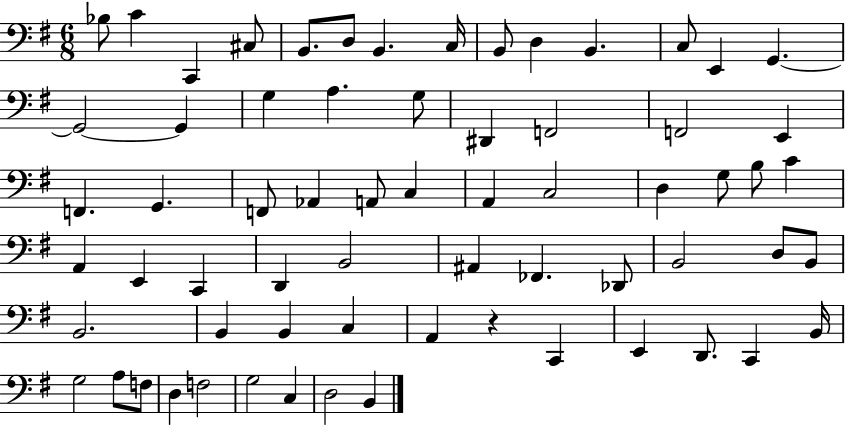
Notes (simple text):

Bb3/e C4/q C2/q C#3/e B2/e. D3/e B2/q. C3/s B2/e D3/q B2/q. C3/e E2/q G2/q. G2/h G2/q G3/q A3/q. G3/e D#2/q F2/h F2/h E2/q F2/q. G2/q. F2/e Ab2/q A2/e C3/q A2/q C3/h D3/q G3/e B3/e C4/q A2/q E2/q C2/q D2/q B2/h A#2/q Fb2/q. Db2/e B2/h D3/e B2/e B2/h. B2/q B2/q C3/q A2/q R/q C2/q E2/q D2/e. C2/q B2/s G3/h A3/e F3/e D3/q F3/h G3/h C3/q D3/h B2/q